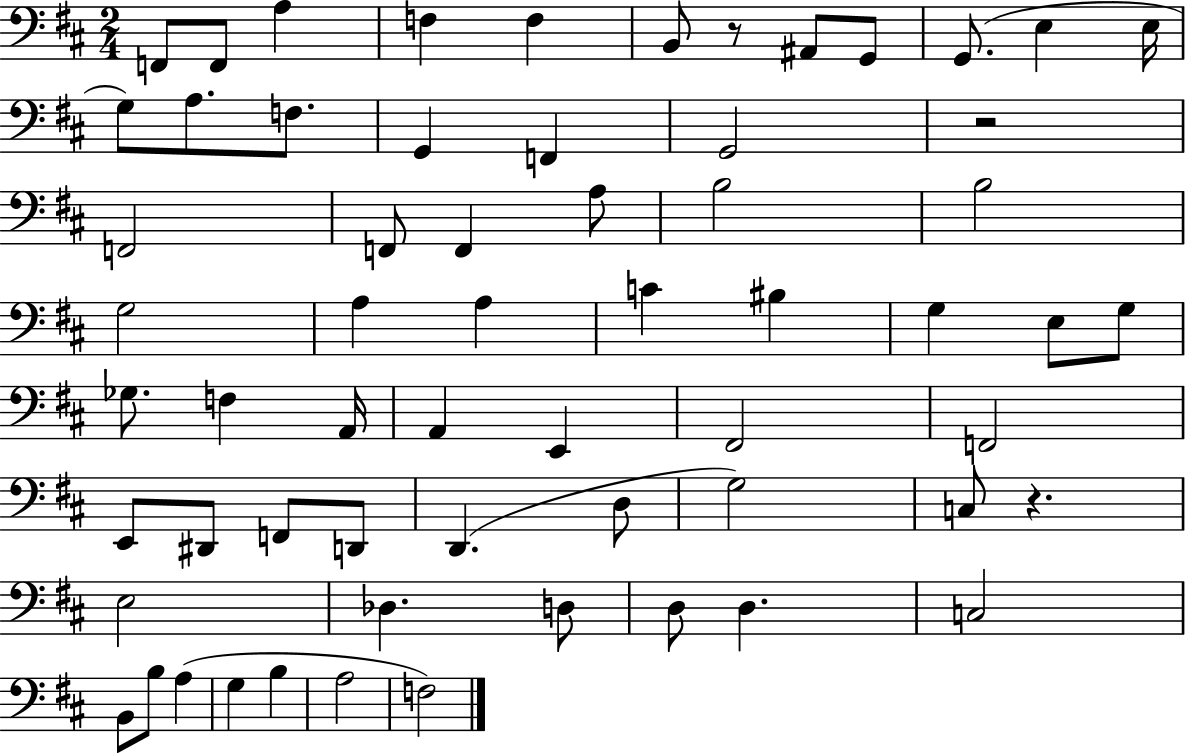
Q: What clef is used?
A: bass